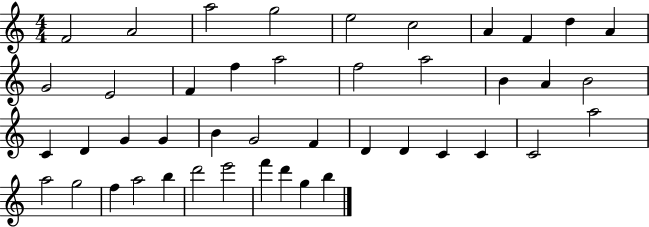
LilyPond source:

{
  \clef treble
  \numericTimeSignature
  \time 4/4
  \key c \major
  f'2 a'2 | a''2 g''2 | e''2 c''2 | a'4 f'4 d''4 a'4 | \break g'2 e'2 | f'4 f''4 a''2 | f''2 a''2 | b'4 a'4 b'2 | \break c'4 d'4 g'4 g'4 | b'4 g'2 f'4 | d'4 d'4 c'4 c'4 | c'2 a''2 | \break a''2 g''2 | f''4 a''2 b''4 | d'''2 e'''2 | f'''4 d'''4 g''4 b''4 | \break \bar "|."
}